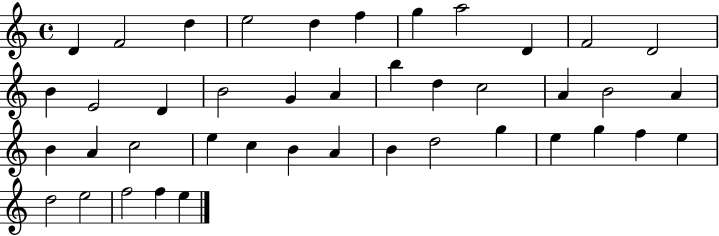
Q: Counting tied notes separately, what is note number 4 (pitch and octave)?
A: E5